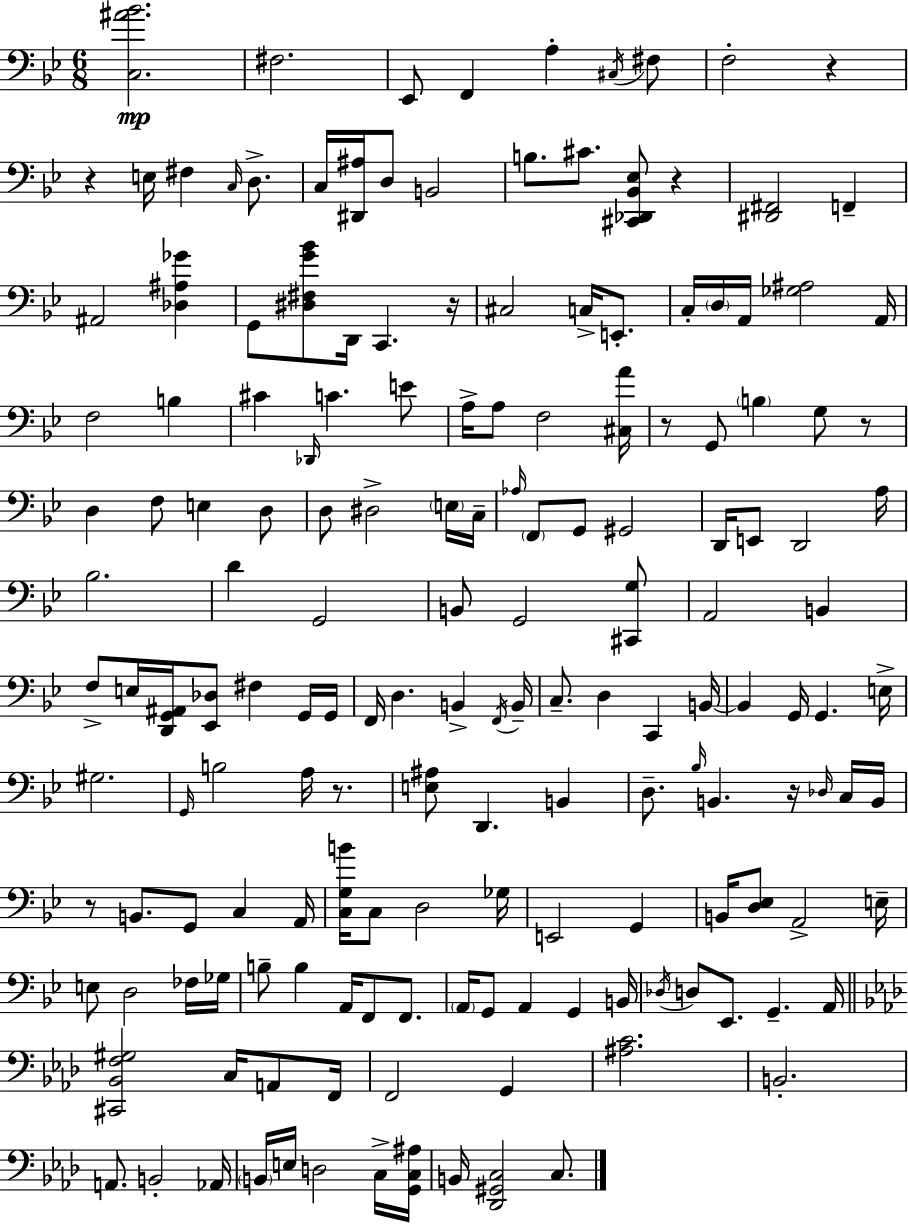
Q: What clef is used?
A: bass